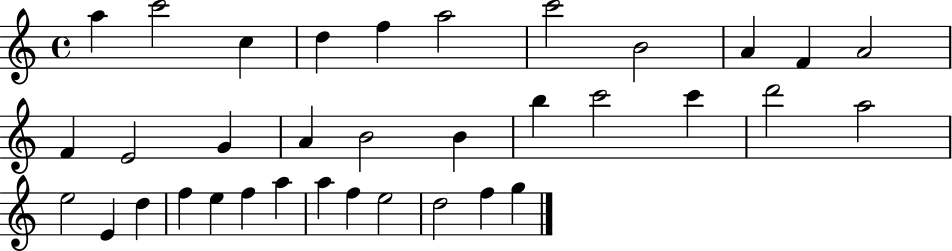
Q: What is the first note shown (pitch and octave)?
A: A5